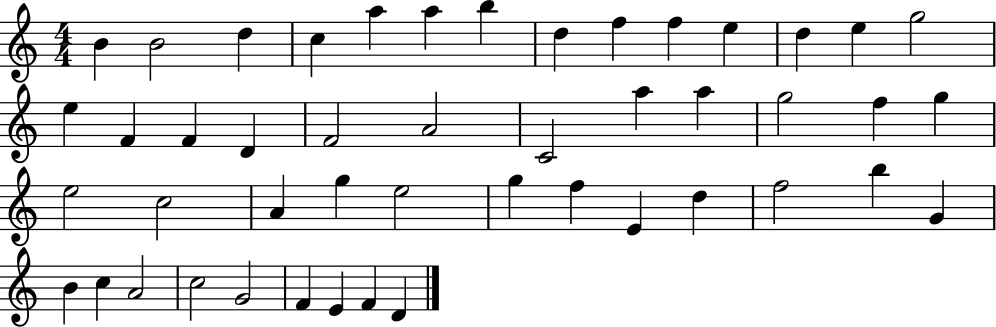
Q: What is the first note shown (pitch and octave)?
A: B4